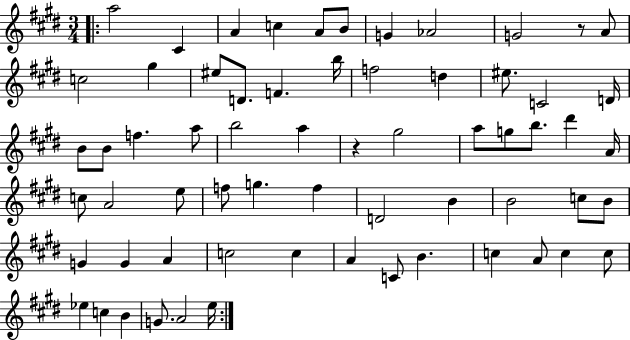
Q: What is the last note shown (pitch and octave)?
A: E5